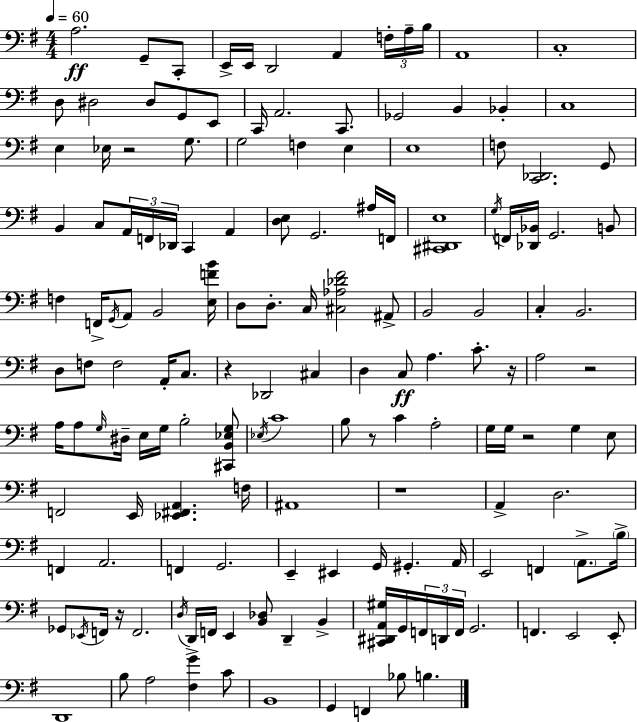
{
  \clef bass
  \numericTimeSignature
  \time 4/4
  \key e \minor
  \tempo 4 = 60
  a2.\ff g,8-- c,8-. | e,16-> e,16 d,2 a,4 \tuplet 3/2 { f16-. a16-- b16 } | a,1 | c1-. | \break d8 dis2 dis8 g,8 e,8 | c,16 a,2. c,8. | ges,2 b,4 bes,4-. | c1 | \break e4 ees16 r2 g8. | g2 f4 e4 | e1 | f8 <c, des,>2. g,8 | \break b,4 c8 \tuplet 3/2 { a,16 f,16 des,16 } c,4 a,4 | <d e>8 g,2. ais16 f,16 | <cis, dis, e>1 | \acciaccatura { g16 } f,16 <des, bes,>16 g,2. b,8 | \break f4 f,16-> \acciaccatura { g,16 } a,8 b,2 <e f' b'>16 | d8 d8.-. c16 <cis aes des' fis'>2 ais,8-> | b,2 b,2 | c4-. b,2. | \break d8 f8 f2 a,16-. c8. | r4 des,2 cis4 | d4 c8\ff a4. c'8.-. r16 | a2 r2 | \break a16 a8 \grace { g16 } dis16-- e16 g16 b2-. <cis, b, ees g>8 | \acciaccatura { ees16 } c'1 | b8 r8 c'4 a2-. | g16 g16 r2 g4 e8 | \break f,2 e,16 <ees, fis, a,>4. f16 | ais,1 | r1 | a,4-> d2. | \break f,4 a,2. | f,4 g,2. | e,4-- eis,4 g,16 gis,4.-. a,16 | e,2 f,4 \parenthesize a,8.-> \parenthesize b16-> | \break ges,8 \acciaccatura { ees,16 } f,16 r16 f,2. | \acciaccatura { d16 } d,16-> f,16 e,4 <b, des>8 d,4-- b,4-> | <cis, dis, a, gis>16 g,16 \tuplet 3/2 { f,16 d,16 f,16 } g,2. | f,4. e,2 e,8-. | \break d,1 | b8 a2 <fis g'>4 c'8 | b,1 | g,4 f,4 bes8 b4. | \break \bar "|."
}